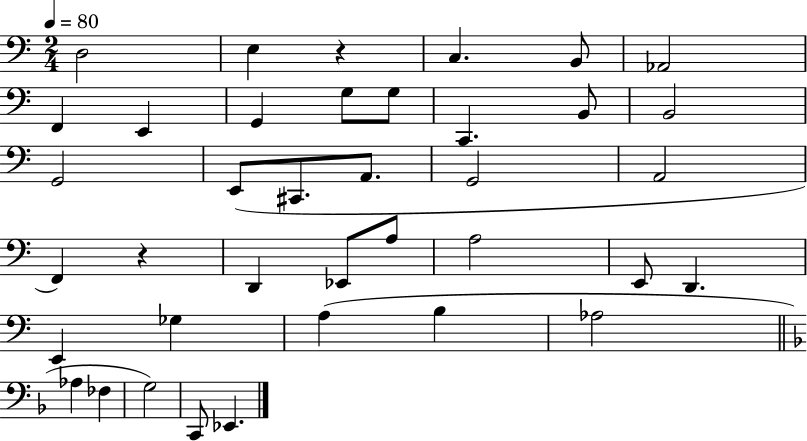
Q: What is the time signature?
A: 2/4